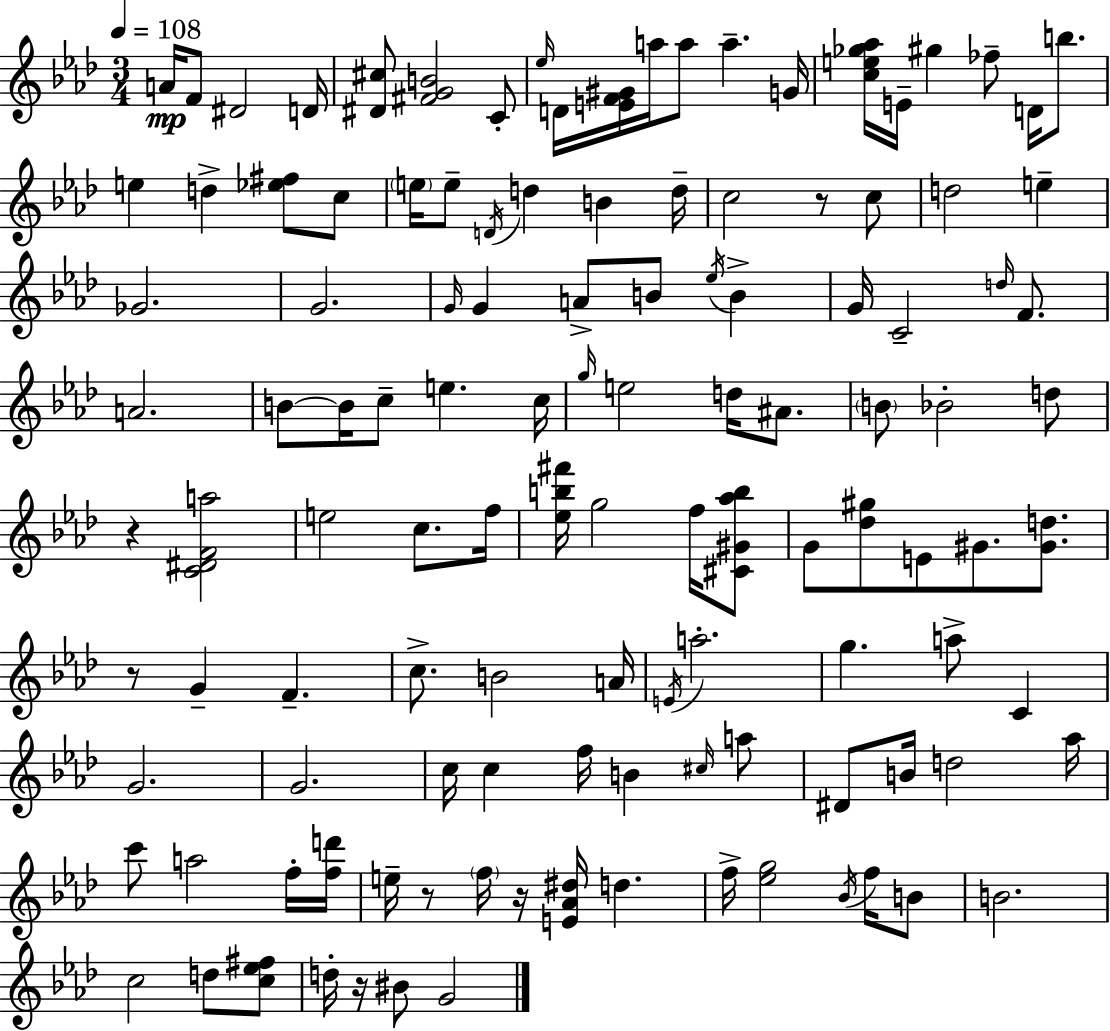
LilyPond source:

{
  \clef treble
  \numericTimeSignature
  \time 3/4
  \key aes \major
  \tempo 4 = 108
  a'16\mp f'8 dis'2 d'16 | <dis' cis''>8 <fis' g' b'>2 c'8-. | \grace { ees''16 } d'16 <e' f' gis'>16 a''16 a''8 a''4.-- g'16 | <c'' e'' ges'' aes''>16 e'16-- gis''4 fes''8-- d'16 b''8. | \break e''4 d''4-> <ees'' fis''>8 c''8 | \parenthesize e''16 e''8-- \acciaccatura { d'16 } d''4 b'4 d''16-- | c''2 r8 c''8 | d''2 e''4-- | \break ges'2. | g'2. | \grace { g'16 } g'4 a'8-> b'8 \acciaccatura { ees''16 } b'4-> | g'16 c'2-- \grace { d''16 } f'8. | \break a'2. | b'8~ b'16 c''8-- e''4. c''16 | \grace { g''16 } e''2 d''16 ais'8. | \parenthesize b'8 bes'2-. d''8 | \break r4 <c' dis' f' a''>2 | e''2 c''8. f''16 | <ees'' b'' fis'''>16 g''2 f''16 <cis' gis' aes'' b''>8 | g'8 <des'' gis''>8 e'8 gis'8. <gis' d''>8. | \break r8 g'4-- f'4.-- | c''8.-> b'2 a'16 | \acciaccatura { e'16 } a''2.-. | g''4. a''8-> c'4 | \break g'2. | g'2. | c''16 c''4 f''16 b'4 \grace { cis''16 } a''8 | dis'8 b'16 d''2 aes''16 | \break c'''8 a''2 f''16-. <f'' d'''>16 | e''16-- r8 \parenthesize f''16 r16 <e' aes' dis''>16 d''4. | f''16-> <ees'' g''>2 \acciaccatura { bes'16 } f''16 b'8 | b'2. | \break c''2 d''8 <c'' ees'' fis''>8 | d''16-. r16 bis'8 g'2 | \bar "|."
}